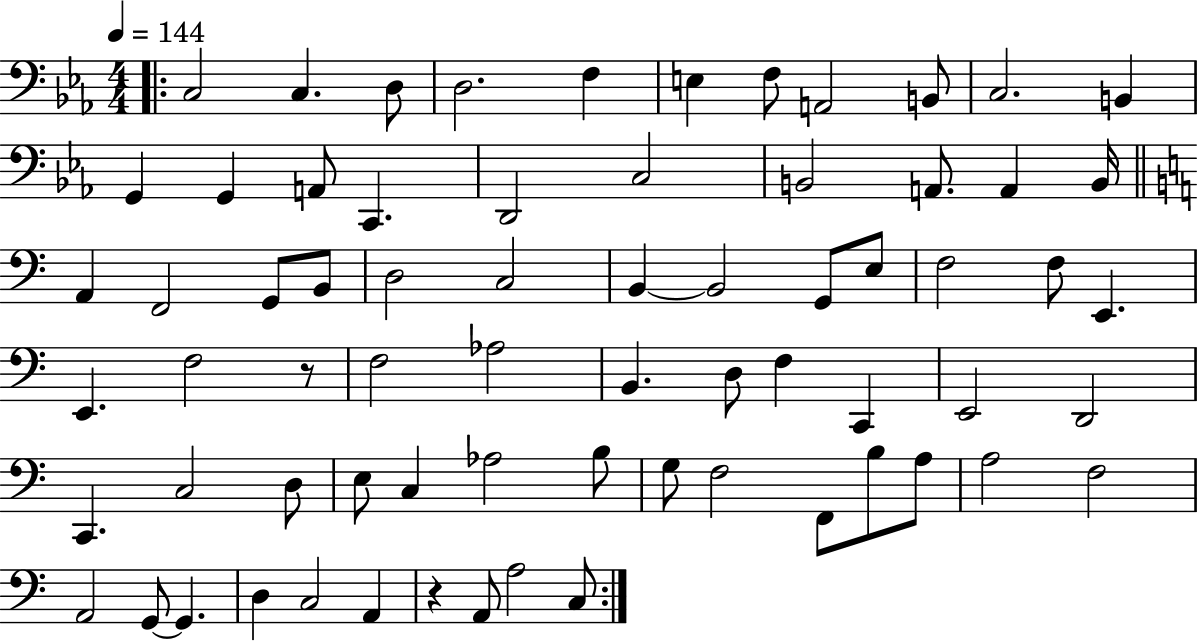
{
  \clef bass
  \numericTimeSignature
  \time 4/4
  \key ees \major
  \tempo 4 = 144
  \repeat volta 2 { \bar ".|:" c2 c4. d8 | d2. f4 | e4 f8 a,2 b,8 | c2. b,4 | \break g,4 g,4 a,8 c,4. | d,2 c2 | b,2 a,8. a,4 b,16 | \bar "||" \break \key c \major a,4 f,2 g,8 b,8 | d2 c2 | b,4~ b,2 g,8 e8 | f2 f8 e,4. | \break e,4. f2 r8 | f2 aes2 | b,4. d8 f4 c,4 | e,2 d,2 | \break c,4. c2 d8 | e8 c4 aes2 b8 | g8 f2 f,8 b8 a8 | a2 f2 | \break a,2 g,8~ g,4. | d4 c2 a,4 | r4 a,8 a2 c8 | }
}